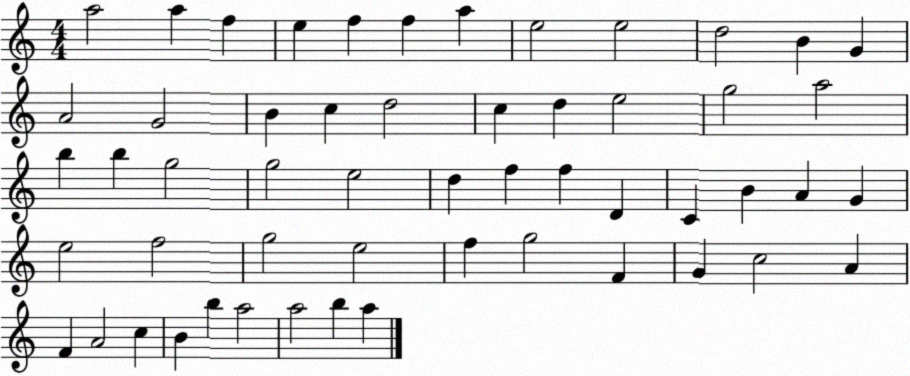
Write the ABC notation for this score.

X:1
T:
M:4/4
L:1/8
K:C
a4 a2 f2 | e2 f2 f2 a2 | e4 e4 | d4 B2 G2 |
A4 G4 | B2 c2 d4 | c2 d2 e4 | g4 a4 |
b2 b2 g4 | g4 e4 | d2 f2 f2 D2 | C2 B2 A2 G2 |
e4 f4 | g4 e4 | f2 g4 F2 | G2 c4 A2 |
F2 A4 c2 | B2 b2 a4 | a4 b2 a2 |]